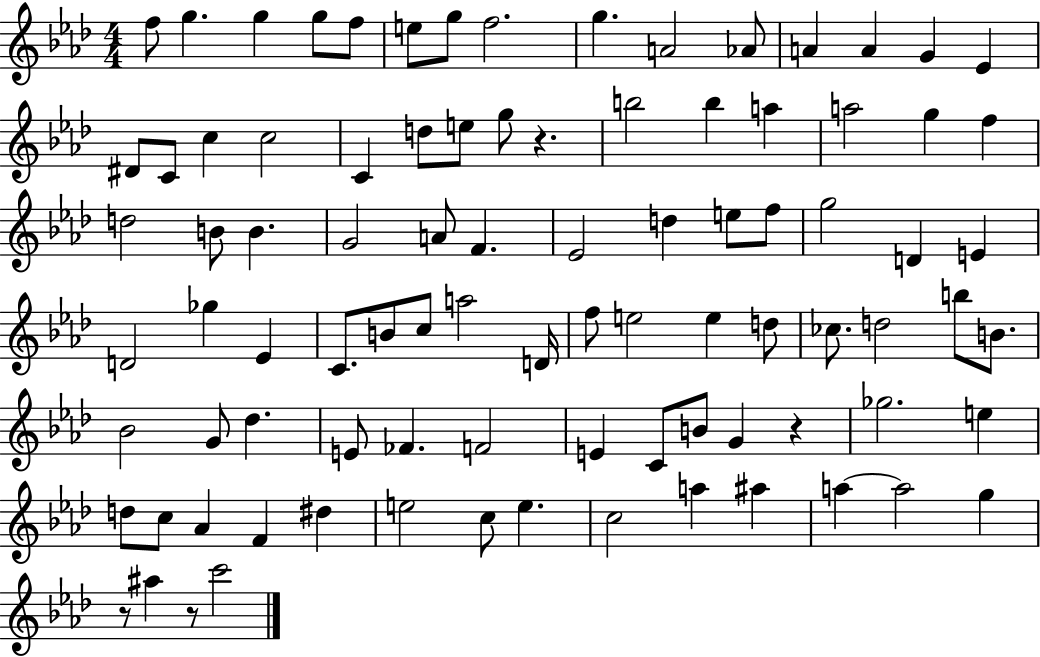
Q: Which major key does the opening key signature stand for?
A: Ab major